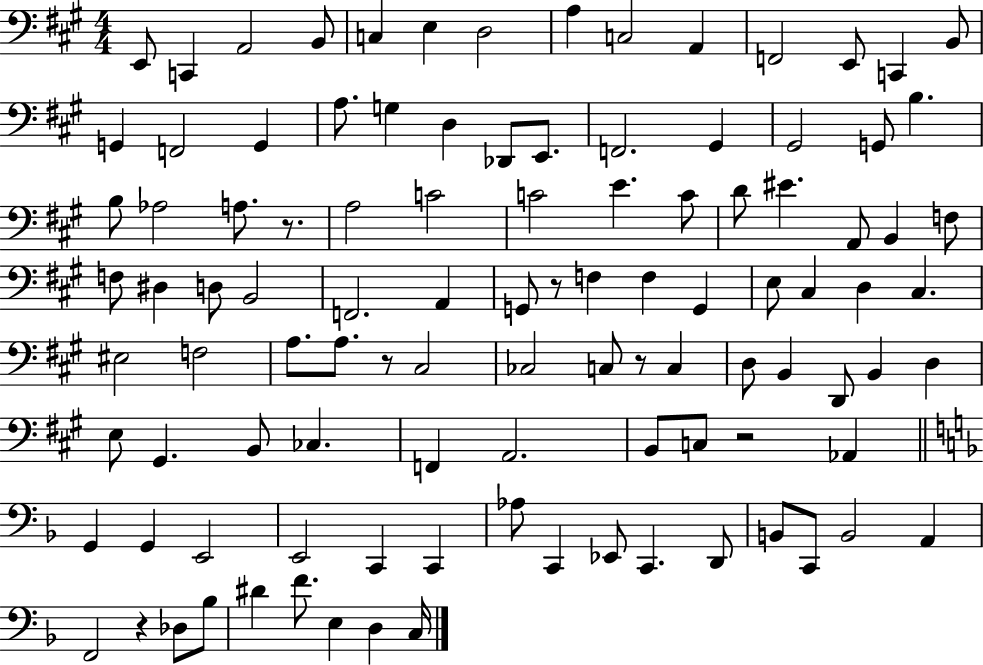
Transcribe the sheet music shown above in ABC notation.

X:1
T:
M:4/4
L:1/8
K:A clef=bass
E,, =C,,2 A,,4 B,, | =C,2 E,2 D,4 | A,2 =C,4 A,,2 | =F,,4 E,, =C,,2 B,, |
=G,,2 =F,,4 =G,,2 | A,3/2 =G,2 D,2 _D,, E,,3/2 | =F,,6 G,,2 | G,,4 =G,, B,3 |
B, _A,4 =A,3/2 z3/2 | A,4 =C4 | =C4 E3 =C | D ^E3 A,, B,,2 =F, |
=F, ^D,2 =D, B,,4 | =F,,6 A,,2 | =G,, z =F,2 =F,2 =G,,2 | E, C,2 D,2 C,3 |
^E,4 =F,4 | A,3/2 A,3/2 z C,4 | _C,4 =C, z =C,2 | D, B,,2 D,, B,,2 D,2 |
E, G,,3 B,, _C,3 | =F,,2 A,,6 | B,, =C, z4 _A,,2 ||
K:F clef=bass
G,,2 G,,2 E,,4 | E,,4 C,,2 C,,2 | _A, C,,2 _E,, C,,3 D,, | =B,, C,, =B,,4 A,,2 |
F,,4 z2 _D, B, | ^D2 F3/2 E,2 =D,2 C,/2 |]